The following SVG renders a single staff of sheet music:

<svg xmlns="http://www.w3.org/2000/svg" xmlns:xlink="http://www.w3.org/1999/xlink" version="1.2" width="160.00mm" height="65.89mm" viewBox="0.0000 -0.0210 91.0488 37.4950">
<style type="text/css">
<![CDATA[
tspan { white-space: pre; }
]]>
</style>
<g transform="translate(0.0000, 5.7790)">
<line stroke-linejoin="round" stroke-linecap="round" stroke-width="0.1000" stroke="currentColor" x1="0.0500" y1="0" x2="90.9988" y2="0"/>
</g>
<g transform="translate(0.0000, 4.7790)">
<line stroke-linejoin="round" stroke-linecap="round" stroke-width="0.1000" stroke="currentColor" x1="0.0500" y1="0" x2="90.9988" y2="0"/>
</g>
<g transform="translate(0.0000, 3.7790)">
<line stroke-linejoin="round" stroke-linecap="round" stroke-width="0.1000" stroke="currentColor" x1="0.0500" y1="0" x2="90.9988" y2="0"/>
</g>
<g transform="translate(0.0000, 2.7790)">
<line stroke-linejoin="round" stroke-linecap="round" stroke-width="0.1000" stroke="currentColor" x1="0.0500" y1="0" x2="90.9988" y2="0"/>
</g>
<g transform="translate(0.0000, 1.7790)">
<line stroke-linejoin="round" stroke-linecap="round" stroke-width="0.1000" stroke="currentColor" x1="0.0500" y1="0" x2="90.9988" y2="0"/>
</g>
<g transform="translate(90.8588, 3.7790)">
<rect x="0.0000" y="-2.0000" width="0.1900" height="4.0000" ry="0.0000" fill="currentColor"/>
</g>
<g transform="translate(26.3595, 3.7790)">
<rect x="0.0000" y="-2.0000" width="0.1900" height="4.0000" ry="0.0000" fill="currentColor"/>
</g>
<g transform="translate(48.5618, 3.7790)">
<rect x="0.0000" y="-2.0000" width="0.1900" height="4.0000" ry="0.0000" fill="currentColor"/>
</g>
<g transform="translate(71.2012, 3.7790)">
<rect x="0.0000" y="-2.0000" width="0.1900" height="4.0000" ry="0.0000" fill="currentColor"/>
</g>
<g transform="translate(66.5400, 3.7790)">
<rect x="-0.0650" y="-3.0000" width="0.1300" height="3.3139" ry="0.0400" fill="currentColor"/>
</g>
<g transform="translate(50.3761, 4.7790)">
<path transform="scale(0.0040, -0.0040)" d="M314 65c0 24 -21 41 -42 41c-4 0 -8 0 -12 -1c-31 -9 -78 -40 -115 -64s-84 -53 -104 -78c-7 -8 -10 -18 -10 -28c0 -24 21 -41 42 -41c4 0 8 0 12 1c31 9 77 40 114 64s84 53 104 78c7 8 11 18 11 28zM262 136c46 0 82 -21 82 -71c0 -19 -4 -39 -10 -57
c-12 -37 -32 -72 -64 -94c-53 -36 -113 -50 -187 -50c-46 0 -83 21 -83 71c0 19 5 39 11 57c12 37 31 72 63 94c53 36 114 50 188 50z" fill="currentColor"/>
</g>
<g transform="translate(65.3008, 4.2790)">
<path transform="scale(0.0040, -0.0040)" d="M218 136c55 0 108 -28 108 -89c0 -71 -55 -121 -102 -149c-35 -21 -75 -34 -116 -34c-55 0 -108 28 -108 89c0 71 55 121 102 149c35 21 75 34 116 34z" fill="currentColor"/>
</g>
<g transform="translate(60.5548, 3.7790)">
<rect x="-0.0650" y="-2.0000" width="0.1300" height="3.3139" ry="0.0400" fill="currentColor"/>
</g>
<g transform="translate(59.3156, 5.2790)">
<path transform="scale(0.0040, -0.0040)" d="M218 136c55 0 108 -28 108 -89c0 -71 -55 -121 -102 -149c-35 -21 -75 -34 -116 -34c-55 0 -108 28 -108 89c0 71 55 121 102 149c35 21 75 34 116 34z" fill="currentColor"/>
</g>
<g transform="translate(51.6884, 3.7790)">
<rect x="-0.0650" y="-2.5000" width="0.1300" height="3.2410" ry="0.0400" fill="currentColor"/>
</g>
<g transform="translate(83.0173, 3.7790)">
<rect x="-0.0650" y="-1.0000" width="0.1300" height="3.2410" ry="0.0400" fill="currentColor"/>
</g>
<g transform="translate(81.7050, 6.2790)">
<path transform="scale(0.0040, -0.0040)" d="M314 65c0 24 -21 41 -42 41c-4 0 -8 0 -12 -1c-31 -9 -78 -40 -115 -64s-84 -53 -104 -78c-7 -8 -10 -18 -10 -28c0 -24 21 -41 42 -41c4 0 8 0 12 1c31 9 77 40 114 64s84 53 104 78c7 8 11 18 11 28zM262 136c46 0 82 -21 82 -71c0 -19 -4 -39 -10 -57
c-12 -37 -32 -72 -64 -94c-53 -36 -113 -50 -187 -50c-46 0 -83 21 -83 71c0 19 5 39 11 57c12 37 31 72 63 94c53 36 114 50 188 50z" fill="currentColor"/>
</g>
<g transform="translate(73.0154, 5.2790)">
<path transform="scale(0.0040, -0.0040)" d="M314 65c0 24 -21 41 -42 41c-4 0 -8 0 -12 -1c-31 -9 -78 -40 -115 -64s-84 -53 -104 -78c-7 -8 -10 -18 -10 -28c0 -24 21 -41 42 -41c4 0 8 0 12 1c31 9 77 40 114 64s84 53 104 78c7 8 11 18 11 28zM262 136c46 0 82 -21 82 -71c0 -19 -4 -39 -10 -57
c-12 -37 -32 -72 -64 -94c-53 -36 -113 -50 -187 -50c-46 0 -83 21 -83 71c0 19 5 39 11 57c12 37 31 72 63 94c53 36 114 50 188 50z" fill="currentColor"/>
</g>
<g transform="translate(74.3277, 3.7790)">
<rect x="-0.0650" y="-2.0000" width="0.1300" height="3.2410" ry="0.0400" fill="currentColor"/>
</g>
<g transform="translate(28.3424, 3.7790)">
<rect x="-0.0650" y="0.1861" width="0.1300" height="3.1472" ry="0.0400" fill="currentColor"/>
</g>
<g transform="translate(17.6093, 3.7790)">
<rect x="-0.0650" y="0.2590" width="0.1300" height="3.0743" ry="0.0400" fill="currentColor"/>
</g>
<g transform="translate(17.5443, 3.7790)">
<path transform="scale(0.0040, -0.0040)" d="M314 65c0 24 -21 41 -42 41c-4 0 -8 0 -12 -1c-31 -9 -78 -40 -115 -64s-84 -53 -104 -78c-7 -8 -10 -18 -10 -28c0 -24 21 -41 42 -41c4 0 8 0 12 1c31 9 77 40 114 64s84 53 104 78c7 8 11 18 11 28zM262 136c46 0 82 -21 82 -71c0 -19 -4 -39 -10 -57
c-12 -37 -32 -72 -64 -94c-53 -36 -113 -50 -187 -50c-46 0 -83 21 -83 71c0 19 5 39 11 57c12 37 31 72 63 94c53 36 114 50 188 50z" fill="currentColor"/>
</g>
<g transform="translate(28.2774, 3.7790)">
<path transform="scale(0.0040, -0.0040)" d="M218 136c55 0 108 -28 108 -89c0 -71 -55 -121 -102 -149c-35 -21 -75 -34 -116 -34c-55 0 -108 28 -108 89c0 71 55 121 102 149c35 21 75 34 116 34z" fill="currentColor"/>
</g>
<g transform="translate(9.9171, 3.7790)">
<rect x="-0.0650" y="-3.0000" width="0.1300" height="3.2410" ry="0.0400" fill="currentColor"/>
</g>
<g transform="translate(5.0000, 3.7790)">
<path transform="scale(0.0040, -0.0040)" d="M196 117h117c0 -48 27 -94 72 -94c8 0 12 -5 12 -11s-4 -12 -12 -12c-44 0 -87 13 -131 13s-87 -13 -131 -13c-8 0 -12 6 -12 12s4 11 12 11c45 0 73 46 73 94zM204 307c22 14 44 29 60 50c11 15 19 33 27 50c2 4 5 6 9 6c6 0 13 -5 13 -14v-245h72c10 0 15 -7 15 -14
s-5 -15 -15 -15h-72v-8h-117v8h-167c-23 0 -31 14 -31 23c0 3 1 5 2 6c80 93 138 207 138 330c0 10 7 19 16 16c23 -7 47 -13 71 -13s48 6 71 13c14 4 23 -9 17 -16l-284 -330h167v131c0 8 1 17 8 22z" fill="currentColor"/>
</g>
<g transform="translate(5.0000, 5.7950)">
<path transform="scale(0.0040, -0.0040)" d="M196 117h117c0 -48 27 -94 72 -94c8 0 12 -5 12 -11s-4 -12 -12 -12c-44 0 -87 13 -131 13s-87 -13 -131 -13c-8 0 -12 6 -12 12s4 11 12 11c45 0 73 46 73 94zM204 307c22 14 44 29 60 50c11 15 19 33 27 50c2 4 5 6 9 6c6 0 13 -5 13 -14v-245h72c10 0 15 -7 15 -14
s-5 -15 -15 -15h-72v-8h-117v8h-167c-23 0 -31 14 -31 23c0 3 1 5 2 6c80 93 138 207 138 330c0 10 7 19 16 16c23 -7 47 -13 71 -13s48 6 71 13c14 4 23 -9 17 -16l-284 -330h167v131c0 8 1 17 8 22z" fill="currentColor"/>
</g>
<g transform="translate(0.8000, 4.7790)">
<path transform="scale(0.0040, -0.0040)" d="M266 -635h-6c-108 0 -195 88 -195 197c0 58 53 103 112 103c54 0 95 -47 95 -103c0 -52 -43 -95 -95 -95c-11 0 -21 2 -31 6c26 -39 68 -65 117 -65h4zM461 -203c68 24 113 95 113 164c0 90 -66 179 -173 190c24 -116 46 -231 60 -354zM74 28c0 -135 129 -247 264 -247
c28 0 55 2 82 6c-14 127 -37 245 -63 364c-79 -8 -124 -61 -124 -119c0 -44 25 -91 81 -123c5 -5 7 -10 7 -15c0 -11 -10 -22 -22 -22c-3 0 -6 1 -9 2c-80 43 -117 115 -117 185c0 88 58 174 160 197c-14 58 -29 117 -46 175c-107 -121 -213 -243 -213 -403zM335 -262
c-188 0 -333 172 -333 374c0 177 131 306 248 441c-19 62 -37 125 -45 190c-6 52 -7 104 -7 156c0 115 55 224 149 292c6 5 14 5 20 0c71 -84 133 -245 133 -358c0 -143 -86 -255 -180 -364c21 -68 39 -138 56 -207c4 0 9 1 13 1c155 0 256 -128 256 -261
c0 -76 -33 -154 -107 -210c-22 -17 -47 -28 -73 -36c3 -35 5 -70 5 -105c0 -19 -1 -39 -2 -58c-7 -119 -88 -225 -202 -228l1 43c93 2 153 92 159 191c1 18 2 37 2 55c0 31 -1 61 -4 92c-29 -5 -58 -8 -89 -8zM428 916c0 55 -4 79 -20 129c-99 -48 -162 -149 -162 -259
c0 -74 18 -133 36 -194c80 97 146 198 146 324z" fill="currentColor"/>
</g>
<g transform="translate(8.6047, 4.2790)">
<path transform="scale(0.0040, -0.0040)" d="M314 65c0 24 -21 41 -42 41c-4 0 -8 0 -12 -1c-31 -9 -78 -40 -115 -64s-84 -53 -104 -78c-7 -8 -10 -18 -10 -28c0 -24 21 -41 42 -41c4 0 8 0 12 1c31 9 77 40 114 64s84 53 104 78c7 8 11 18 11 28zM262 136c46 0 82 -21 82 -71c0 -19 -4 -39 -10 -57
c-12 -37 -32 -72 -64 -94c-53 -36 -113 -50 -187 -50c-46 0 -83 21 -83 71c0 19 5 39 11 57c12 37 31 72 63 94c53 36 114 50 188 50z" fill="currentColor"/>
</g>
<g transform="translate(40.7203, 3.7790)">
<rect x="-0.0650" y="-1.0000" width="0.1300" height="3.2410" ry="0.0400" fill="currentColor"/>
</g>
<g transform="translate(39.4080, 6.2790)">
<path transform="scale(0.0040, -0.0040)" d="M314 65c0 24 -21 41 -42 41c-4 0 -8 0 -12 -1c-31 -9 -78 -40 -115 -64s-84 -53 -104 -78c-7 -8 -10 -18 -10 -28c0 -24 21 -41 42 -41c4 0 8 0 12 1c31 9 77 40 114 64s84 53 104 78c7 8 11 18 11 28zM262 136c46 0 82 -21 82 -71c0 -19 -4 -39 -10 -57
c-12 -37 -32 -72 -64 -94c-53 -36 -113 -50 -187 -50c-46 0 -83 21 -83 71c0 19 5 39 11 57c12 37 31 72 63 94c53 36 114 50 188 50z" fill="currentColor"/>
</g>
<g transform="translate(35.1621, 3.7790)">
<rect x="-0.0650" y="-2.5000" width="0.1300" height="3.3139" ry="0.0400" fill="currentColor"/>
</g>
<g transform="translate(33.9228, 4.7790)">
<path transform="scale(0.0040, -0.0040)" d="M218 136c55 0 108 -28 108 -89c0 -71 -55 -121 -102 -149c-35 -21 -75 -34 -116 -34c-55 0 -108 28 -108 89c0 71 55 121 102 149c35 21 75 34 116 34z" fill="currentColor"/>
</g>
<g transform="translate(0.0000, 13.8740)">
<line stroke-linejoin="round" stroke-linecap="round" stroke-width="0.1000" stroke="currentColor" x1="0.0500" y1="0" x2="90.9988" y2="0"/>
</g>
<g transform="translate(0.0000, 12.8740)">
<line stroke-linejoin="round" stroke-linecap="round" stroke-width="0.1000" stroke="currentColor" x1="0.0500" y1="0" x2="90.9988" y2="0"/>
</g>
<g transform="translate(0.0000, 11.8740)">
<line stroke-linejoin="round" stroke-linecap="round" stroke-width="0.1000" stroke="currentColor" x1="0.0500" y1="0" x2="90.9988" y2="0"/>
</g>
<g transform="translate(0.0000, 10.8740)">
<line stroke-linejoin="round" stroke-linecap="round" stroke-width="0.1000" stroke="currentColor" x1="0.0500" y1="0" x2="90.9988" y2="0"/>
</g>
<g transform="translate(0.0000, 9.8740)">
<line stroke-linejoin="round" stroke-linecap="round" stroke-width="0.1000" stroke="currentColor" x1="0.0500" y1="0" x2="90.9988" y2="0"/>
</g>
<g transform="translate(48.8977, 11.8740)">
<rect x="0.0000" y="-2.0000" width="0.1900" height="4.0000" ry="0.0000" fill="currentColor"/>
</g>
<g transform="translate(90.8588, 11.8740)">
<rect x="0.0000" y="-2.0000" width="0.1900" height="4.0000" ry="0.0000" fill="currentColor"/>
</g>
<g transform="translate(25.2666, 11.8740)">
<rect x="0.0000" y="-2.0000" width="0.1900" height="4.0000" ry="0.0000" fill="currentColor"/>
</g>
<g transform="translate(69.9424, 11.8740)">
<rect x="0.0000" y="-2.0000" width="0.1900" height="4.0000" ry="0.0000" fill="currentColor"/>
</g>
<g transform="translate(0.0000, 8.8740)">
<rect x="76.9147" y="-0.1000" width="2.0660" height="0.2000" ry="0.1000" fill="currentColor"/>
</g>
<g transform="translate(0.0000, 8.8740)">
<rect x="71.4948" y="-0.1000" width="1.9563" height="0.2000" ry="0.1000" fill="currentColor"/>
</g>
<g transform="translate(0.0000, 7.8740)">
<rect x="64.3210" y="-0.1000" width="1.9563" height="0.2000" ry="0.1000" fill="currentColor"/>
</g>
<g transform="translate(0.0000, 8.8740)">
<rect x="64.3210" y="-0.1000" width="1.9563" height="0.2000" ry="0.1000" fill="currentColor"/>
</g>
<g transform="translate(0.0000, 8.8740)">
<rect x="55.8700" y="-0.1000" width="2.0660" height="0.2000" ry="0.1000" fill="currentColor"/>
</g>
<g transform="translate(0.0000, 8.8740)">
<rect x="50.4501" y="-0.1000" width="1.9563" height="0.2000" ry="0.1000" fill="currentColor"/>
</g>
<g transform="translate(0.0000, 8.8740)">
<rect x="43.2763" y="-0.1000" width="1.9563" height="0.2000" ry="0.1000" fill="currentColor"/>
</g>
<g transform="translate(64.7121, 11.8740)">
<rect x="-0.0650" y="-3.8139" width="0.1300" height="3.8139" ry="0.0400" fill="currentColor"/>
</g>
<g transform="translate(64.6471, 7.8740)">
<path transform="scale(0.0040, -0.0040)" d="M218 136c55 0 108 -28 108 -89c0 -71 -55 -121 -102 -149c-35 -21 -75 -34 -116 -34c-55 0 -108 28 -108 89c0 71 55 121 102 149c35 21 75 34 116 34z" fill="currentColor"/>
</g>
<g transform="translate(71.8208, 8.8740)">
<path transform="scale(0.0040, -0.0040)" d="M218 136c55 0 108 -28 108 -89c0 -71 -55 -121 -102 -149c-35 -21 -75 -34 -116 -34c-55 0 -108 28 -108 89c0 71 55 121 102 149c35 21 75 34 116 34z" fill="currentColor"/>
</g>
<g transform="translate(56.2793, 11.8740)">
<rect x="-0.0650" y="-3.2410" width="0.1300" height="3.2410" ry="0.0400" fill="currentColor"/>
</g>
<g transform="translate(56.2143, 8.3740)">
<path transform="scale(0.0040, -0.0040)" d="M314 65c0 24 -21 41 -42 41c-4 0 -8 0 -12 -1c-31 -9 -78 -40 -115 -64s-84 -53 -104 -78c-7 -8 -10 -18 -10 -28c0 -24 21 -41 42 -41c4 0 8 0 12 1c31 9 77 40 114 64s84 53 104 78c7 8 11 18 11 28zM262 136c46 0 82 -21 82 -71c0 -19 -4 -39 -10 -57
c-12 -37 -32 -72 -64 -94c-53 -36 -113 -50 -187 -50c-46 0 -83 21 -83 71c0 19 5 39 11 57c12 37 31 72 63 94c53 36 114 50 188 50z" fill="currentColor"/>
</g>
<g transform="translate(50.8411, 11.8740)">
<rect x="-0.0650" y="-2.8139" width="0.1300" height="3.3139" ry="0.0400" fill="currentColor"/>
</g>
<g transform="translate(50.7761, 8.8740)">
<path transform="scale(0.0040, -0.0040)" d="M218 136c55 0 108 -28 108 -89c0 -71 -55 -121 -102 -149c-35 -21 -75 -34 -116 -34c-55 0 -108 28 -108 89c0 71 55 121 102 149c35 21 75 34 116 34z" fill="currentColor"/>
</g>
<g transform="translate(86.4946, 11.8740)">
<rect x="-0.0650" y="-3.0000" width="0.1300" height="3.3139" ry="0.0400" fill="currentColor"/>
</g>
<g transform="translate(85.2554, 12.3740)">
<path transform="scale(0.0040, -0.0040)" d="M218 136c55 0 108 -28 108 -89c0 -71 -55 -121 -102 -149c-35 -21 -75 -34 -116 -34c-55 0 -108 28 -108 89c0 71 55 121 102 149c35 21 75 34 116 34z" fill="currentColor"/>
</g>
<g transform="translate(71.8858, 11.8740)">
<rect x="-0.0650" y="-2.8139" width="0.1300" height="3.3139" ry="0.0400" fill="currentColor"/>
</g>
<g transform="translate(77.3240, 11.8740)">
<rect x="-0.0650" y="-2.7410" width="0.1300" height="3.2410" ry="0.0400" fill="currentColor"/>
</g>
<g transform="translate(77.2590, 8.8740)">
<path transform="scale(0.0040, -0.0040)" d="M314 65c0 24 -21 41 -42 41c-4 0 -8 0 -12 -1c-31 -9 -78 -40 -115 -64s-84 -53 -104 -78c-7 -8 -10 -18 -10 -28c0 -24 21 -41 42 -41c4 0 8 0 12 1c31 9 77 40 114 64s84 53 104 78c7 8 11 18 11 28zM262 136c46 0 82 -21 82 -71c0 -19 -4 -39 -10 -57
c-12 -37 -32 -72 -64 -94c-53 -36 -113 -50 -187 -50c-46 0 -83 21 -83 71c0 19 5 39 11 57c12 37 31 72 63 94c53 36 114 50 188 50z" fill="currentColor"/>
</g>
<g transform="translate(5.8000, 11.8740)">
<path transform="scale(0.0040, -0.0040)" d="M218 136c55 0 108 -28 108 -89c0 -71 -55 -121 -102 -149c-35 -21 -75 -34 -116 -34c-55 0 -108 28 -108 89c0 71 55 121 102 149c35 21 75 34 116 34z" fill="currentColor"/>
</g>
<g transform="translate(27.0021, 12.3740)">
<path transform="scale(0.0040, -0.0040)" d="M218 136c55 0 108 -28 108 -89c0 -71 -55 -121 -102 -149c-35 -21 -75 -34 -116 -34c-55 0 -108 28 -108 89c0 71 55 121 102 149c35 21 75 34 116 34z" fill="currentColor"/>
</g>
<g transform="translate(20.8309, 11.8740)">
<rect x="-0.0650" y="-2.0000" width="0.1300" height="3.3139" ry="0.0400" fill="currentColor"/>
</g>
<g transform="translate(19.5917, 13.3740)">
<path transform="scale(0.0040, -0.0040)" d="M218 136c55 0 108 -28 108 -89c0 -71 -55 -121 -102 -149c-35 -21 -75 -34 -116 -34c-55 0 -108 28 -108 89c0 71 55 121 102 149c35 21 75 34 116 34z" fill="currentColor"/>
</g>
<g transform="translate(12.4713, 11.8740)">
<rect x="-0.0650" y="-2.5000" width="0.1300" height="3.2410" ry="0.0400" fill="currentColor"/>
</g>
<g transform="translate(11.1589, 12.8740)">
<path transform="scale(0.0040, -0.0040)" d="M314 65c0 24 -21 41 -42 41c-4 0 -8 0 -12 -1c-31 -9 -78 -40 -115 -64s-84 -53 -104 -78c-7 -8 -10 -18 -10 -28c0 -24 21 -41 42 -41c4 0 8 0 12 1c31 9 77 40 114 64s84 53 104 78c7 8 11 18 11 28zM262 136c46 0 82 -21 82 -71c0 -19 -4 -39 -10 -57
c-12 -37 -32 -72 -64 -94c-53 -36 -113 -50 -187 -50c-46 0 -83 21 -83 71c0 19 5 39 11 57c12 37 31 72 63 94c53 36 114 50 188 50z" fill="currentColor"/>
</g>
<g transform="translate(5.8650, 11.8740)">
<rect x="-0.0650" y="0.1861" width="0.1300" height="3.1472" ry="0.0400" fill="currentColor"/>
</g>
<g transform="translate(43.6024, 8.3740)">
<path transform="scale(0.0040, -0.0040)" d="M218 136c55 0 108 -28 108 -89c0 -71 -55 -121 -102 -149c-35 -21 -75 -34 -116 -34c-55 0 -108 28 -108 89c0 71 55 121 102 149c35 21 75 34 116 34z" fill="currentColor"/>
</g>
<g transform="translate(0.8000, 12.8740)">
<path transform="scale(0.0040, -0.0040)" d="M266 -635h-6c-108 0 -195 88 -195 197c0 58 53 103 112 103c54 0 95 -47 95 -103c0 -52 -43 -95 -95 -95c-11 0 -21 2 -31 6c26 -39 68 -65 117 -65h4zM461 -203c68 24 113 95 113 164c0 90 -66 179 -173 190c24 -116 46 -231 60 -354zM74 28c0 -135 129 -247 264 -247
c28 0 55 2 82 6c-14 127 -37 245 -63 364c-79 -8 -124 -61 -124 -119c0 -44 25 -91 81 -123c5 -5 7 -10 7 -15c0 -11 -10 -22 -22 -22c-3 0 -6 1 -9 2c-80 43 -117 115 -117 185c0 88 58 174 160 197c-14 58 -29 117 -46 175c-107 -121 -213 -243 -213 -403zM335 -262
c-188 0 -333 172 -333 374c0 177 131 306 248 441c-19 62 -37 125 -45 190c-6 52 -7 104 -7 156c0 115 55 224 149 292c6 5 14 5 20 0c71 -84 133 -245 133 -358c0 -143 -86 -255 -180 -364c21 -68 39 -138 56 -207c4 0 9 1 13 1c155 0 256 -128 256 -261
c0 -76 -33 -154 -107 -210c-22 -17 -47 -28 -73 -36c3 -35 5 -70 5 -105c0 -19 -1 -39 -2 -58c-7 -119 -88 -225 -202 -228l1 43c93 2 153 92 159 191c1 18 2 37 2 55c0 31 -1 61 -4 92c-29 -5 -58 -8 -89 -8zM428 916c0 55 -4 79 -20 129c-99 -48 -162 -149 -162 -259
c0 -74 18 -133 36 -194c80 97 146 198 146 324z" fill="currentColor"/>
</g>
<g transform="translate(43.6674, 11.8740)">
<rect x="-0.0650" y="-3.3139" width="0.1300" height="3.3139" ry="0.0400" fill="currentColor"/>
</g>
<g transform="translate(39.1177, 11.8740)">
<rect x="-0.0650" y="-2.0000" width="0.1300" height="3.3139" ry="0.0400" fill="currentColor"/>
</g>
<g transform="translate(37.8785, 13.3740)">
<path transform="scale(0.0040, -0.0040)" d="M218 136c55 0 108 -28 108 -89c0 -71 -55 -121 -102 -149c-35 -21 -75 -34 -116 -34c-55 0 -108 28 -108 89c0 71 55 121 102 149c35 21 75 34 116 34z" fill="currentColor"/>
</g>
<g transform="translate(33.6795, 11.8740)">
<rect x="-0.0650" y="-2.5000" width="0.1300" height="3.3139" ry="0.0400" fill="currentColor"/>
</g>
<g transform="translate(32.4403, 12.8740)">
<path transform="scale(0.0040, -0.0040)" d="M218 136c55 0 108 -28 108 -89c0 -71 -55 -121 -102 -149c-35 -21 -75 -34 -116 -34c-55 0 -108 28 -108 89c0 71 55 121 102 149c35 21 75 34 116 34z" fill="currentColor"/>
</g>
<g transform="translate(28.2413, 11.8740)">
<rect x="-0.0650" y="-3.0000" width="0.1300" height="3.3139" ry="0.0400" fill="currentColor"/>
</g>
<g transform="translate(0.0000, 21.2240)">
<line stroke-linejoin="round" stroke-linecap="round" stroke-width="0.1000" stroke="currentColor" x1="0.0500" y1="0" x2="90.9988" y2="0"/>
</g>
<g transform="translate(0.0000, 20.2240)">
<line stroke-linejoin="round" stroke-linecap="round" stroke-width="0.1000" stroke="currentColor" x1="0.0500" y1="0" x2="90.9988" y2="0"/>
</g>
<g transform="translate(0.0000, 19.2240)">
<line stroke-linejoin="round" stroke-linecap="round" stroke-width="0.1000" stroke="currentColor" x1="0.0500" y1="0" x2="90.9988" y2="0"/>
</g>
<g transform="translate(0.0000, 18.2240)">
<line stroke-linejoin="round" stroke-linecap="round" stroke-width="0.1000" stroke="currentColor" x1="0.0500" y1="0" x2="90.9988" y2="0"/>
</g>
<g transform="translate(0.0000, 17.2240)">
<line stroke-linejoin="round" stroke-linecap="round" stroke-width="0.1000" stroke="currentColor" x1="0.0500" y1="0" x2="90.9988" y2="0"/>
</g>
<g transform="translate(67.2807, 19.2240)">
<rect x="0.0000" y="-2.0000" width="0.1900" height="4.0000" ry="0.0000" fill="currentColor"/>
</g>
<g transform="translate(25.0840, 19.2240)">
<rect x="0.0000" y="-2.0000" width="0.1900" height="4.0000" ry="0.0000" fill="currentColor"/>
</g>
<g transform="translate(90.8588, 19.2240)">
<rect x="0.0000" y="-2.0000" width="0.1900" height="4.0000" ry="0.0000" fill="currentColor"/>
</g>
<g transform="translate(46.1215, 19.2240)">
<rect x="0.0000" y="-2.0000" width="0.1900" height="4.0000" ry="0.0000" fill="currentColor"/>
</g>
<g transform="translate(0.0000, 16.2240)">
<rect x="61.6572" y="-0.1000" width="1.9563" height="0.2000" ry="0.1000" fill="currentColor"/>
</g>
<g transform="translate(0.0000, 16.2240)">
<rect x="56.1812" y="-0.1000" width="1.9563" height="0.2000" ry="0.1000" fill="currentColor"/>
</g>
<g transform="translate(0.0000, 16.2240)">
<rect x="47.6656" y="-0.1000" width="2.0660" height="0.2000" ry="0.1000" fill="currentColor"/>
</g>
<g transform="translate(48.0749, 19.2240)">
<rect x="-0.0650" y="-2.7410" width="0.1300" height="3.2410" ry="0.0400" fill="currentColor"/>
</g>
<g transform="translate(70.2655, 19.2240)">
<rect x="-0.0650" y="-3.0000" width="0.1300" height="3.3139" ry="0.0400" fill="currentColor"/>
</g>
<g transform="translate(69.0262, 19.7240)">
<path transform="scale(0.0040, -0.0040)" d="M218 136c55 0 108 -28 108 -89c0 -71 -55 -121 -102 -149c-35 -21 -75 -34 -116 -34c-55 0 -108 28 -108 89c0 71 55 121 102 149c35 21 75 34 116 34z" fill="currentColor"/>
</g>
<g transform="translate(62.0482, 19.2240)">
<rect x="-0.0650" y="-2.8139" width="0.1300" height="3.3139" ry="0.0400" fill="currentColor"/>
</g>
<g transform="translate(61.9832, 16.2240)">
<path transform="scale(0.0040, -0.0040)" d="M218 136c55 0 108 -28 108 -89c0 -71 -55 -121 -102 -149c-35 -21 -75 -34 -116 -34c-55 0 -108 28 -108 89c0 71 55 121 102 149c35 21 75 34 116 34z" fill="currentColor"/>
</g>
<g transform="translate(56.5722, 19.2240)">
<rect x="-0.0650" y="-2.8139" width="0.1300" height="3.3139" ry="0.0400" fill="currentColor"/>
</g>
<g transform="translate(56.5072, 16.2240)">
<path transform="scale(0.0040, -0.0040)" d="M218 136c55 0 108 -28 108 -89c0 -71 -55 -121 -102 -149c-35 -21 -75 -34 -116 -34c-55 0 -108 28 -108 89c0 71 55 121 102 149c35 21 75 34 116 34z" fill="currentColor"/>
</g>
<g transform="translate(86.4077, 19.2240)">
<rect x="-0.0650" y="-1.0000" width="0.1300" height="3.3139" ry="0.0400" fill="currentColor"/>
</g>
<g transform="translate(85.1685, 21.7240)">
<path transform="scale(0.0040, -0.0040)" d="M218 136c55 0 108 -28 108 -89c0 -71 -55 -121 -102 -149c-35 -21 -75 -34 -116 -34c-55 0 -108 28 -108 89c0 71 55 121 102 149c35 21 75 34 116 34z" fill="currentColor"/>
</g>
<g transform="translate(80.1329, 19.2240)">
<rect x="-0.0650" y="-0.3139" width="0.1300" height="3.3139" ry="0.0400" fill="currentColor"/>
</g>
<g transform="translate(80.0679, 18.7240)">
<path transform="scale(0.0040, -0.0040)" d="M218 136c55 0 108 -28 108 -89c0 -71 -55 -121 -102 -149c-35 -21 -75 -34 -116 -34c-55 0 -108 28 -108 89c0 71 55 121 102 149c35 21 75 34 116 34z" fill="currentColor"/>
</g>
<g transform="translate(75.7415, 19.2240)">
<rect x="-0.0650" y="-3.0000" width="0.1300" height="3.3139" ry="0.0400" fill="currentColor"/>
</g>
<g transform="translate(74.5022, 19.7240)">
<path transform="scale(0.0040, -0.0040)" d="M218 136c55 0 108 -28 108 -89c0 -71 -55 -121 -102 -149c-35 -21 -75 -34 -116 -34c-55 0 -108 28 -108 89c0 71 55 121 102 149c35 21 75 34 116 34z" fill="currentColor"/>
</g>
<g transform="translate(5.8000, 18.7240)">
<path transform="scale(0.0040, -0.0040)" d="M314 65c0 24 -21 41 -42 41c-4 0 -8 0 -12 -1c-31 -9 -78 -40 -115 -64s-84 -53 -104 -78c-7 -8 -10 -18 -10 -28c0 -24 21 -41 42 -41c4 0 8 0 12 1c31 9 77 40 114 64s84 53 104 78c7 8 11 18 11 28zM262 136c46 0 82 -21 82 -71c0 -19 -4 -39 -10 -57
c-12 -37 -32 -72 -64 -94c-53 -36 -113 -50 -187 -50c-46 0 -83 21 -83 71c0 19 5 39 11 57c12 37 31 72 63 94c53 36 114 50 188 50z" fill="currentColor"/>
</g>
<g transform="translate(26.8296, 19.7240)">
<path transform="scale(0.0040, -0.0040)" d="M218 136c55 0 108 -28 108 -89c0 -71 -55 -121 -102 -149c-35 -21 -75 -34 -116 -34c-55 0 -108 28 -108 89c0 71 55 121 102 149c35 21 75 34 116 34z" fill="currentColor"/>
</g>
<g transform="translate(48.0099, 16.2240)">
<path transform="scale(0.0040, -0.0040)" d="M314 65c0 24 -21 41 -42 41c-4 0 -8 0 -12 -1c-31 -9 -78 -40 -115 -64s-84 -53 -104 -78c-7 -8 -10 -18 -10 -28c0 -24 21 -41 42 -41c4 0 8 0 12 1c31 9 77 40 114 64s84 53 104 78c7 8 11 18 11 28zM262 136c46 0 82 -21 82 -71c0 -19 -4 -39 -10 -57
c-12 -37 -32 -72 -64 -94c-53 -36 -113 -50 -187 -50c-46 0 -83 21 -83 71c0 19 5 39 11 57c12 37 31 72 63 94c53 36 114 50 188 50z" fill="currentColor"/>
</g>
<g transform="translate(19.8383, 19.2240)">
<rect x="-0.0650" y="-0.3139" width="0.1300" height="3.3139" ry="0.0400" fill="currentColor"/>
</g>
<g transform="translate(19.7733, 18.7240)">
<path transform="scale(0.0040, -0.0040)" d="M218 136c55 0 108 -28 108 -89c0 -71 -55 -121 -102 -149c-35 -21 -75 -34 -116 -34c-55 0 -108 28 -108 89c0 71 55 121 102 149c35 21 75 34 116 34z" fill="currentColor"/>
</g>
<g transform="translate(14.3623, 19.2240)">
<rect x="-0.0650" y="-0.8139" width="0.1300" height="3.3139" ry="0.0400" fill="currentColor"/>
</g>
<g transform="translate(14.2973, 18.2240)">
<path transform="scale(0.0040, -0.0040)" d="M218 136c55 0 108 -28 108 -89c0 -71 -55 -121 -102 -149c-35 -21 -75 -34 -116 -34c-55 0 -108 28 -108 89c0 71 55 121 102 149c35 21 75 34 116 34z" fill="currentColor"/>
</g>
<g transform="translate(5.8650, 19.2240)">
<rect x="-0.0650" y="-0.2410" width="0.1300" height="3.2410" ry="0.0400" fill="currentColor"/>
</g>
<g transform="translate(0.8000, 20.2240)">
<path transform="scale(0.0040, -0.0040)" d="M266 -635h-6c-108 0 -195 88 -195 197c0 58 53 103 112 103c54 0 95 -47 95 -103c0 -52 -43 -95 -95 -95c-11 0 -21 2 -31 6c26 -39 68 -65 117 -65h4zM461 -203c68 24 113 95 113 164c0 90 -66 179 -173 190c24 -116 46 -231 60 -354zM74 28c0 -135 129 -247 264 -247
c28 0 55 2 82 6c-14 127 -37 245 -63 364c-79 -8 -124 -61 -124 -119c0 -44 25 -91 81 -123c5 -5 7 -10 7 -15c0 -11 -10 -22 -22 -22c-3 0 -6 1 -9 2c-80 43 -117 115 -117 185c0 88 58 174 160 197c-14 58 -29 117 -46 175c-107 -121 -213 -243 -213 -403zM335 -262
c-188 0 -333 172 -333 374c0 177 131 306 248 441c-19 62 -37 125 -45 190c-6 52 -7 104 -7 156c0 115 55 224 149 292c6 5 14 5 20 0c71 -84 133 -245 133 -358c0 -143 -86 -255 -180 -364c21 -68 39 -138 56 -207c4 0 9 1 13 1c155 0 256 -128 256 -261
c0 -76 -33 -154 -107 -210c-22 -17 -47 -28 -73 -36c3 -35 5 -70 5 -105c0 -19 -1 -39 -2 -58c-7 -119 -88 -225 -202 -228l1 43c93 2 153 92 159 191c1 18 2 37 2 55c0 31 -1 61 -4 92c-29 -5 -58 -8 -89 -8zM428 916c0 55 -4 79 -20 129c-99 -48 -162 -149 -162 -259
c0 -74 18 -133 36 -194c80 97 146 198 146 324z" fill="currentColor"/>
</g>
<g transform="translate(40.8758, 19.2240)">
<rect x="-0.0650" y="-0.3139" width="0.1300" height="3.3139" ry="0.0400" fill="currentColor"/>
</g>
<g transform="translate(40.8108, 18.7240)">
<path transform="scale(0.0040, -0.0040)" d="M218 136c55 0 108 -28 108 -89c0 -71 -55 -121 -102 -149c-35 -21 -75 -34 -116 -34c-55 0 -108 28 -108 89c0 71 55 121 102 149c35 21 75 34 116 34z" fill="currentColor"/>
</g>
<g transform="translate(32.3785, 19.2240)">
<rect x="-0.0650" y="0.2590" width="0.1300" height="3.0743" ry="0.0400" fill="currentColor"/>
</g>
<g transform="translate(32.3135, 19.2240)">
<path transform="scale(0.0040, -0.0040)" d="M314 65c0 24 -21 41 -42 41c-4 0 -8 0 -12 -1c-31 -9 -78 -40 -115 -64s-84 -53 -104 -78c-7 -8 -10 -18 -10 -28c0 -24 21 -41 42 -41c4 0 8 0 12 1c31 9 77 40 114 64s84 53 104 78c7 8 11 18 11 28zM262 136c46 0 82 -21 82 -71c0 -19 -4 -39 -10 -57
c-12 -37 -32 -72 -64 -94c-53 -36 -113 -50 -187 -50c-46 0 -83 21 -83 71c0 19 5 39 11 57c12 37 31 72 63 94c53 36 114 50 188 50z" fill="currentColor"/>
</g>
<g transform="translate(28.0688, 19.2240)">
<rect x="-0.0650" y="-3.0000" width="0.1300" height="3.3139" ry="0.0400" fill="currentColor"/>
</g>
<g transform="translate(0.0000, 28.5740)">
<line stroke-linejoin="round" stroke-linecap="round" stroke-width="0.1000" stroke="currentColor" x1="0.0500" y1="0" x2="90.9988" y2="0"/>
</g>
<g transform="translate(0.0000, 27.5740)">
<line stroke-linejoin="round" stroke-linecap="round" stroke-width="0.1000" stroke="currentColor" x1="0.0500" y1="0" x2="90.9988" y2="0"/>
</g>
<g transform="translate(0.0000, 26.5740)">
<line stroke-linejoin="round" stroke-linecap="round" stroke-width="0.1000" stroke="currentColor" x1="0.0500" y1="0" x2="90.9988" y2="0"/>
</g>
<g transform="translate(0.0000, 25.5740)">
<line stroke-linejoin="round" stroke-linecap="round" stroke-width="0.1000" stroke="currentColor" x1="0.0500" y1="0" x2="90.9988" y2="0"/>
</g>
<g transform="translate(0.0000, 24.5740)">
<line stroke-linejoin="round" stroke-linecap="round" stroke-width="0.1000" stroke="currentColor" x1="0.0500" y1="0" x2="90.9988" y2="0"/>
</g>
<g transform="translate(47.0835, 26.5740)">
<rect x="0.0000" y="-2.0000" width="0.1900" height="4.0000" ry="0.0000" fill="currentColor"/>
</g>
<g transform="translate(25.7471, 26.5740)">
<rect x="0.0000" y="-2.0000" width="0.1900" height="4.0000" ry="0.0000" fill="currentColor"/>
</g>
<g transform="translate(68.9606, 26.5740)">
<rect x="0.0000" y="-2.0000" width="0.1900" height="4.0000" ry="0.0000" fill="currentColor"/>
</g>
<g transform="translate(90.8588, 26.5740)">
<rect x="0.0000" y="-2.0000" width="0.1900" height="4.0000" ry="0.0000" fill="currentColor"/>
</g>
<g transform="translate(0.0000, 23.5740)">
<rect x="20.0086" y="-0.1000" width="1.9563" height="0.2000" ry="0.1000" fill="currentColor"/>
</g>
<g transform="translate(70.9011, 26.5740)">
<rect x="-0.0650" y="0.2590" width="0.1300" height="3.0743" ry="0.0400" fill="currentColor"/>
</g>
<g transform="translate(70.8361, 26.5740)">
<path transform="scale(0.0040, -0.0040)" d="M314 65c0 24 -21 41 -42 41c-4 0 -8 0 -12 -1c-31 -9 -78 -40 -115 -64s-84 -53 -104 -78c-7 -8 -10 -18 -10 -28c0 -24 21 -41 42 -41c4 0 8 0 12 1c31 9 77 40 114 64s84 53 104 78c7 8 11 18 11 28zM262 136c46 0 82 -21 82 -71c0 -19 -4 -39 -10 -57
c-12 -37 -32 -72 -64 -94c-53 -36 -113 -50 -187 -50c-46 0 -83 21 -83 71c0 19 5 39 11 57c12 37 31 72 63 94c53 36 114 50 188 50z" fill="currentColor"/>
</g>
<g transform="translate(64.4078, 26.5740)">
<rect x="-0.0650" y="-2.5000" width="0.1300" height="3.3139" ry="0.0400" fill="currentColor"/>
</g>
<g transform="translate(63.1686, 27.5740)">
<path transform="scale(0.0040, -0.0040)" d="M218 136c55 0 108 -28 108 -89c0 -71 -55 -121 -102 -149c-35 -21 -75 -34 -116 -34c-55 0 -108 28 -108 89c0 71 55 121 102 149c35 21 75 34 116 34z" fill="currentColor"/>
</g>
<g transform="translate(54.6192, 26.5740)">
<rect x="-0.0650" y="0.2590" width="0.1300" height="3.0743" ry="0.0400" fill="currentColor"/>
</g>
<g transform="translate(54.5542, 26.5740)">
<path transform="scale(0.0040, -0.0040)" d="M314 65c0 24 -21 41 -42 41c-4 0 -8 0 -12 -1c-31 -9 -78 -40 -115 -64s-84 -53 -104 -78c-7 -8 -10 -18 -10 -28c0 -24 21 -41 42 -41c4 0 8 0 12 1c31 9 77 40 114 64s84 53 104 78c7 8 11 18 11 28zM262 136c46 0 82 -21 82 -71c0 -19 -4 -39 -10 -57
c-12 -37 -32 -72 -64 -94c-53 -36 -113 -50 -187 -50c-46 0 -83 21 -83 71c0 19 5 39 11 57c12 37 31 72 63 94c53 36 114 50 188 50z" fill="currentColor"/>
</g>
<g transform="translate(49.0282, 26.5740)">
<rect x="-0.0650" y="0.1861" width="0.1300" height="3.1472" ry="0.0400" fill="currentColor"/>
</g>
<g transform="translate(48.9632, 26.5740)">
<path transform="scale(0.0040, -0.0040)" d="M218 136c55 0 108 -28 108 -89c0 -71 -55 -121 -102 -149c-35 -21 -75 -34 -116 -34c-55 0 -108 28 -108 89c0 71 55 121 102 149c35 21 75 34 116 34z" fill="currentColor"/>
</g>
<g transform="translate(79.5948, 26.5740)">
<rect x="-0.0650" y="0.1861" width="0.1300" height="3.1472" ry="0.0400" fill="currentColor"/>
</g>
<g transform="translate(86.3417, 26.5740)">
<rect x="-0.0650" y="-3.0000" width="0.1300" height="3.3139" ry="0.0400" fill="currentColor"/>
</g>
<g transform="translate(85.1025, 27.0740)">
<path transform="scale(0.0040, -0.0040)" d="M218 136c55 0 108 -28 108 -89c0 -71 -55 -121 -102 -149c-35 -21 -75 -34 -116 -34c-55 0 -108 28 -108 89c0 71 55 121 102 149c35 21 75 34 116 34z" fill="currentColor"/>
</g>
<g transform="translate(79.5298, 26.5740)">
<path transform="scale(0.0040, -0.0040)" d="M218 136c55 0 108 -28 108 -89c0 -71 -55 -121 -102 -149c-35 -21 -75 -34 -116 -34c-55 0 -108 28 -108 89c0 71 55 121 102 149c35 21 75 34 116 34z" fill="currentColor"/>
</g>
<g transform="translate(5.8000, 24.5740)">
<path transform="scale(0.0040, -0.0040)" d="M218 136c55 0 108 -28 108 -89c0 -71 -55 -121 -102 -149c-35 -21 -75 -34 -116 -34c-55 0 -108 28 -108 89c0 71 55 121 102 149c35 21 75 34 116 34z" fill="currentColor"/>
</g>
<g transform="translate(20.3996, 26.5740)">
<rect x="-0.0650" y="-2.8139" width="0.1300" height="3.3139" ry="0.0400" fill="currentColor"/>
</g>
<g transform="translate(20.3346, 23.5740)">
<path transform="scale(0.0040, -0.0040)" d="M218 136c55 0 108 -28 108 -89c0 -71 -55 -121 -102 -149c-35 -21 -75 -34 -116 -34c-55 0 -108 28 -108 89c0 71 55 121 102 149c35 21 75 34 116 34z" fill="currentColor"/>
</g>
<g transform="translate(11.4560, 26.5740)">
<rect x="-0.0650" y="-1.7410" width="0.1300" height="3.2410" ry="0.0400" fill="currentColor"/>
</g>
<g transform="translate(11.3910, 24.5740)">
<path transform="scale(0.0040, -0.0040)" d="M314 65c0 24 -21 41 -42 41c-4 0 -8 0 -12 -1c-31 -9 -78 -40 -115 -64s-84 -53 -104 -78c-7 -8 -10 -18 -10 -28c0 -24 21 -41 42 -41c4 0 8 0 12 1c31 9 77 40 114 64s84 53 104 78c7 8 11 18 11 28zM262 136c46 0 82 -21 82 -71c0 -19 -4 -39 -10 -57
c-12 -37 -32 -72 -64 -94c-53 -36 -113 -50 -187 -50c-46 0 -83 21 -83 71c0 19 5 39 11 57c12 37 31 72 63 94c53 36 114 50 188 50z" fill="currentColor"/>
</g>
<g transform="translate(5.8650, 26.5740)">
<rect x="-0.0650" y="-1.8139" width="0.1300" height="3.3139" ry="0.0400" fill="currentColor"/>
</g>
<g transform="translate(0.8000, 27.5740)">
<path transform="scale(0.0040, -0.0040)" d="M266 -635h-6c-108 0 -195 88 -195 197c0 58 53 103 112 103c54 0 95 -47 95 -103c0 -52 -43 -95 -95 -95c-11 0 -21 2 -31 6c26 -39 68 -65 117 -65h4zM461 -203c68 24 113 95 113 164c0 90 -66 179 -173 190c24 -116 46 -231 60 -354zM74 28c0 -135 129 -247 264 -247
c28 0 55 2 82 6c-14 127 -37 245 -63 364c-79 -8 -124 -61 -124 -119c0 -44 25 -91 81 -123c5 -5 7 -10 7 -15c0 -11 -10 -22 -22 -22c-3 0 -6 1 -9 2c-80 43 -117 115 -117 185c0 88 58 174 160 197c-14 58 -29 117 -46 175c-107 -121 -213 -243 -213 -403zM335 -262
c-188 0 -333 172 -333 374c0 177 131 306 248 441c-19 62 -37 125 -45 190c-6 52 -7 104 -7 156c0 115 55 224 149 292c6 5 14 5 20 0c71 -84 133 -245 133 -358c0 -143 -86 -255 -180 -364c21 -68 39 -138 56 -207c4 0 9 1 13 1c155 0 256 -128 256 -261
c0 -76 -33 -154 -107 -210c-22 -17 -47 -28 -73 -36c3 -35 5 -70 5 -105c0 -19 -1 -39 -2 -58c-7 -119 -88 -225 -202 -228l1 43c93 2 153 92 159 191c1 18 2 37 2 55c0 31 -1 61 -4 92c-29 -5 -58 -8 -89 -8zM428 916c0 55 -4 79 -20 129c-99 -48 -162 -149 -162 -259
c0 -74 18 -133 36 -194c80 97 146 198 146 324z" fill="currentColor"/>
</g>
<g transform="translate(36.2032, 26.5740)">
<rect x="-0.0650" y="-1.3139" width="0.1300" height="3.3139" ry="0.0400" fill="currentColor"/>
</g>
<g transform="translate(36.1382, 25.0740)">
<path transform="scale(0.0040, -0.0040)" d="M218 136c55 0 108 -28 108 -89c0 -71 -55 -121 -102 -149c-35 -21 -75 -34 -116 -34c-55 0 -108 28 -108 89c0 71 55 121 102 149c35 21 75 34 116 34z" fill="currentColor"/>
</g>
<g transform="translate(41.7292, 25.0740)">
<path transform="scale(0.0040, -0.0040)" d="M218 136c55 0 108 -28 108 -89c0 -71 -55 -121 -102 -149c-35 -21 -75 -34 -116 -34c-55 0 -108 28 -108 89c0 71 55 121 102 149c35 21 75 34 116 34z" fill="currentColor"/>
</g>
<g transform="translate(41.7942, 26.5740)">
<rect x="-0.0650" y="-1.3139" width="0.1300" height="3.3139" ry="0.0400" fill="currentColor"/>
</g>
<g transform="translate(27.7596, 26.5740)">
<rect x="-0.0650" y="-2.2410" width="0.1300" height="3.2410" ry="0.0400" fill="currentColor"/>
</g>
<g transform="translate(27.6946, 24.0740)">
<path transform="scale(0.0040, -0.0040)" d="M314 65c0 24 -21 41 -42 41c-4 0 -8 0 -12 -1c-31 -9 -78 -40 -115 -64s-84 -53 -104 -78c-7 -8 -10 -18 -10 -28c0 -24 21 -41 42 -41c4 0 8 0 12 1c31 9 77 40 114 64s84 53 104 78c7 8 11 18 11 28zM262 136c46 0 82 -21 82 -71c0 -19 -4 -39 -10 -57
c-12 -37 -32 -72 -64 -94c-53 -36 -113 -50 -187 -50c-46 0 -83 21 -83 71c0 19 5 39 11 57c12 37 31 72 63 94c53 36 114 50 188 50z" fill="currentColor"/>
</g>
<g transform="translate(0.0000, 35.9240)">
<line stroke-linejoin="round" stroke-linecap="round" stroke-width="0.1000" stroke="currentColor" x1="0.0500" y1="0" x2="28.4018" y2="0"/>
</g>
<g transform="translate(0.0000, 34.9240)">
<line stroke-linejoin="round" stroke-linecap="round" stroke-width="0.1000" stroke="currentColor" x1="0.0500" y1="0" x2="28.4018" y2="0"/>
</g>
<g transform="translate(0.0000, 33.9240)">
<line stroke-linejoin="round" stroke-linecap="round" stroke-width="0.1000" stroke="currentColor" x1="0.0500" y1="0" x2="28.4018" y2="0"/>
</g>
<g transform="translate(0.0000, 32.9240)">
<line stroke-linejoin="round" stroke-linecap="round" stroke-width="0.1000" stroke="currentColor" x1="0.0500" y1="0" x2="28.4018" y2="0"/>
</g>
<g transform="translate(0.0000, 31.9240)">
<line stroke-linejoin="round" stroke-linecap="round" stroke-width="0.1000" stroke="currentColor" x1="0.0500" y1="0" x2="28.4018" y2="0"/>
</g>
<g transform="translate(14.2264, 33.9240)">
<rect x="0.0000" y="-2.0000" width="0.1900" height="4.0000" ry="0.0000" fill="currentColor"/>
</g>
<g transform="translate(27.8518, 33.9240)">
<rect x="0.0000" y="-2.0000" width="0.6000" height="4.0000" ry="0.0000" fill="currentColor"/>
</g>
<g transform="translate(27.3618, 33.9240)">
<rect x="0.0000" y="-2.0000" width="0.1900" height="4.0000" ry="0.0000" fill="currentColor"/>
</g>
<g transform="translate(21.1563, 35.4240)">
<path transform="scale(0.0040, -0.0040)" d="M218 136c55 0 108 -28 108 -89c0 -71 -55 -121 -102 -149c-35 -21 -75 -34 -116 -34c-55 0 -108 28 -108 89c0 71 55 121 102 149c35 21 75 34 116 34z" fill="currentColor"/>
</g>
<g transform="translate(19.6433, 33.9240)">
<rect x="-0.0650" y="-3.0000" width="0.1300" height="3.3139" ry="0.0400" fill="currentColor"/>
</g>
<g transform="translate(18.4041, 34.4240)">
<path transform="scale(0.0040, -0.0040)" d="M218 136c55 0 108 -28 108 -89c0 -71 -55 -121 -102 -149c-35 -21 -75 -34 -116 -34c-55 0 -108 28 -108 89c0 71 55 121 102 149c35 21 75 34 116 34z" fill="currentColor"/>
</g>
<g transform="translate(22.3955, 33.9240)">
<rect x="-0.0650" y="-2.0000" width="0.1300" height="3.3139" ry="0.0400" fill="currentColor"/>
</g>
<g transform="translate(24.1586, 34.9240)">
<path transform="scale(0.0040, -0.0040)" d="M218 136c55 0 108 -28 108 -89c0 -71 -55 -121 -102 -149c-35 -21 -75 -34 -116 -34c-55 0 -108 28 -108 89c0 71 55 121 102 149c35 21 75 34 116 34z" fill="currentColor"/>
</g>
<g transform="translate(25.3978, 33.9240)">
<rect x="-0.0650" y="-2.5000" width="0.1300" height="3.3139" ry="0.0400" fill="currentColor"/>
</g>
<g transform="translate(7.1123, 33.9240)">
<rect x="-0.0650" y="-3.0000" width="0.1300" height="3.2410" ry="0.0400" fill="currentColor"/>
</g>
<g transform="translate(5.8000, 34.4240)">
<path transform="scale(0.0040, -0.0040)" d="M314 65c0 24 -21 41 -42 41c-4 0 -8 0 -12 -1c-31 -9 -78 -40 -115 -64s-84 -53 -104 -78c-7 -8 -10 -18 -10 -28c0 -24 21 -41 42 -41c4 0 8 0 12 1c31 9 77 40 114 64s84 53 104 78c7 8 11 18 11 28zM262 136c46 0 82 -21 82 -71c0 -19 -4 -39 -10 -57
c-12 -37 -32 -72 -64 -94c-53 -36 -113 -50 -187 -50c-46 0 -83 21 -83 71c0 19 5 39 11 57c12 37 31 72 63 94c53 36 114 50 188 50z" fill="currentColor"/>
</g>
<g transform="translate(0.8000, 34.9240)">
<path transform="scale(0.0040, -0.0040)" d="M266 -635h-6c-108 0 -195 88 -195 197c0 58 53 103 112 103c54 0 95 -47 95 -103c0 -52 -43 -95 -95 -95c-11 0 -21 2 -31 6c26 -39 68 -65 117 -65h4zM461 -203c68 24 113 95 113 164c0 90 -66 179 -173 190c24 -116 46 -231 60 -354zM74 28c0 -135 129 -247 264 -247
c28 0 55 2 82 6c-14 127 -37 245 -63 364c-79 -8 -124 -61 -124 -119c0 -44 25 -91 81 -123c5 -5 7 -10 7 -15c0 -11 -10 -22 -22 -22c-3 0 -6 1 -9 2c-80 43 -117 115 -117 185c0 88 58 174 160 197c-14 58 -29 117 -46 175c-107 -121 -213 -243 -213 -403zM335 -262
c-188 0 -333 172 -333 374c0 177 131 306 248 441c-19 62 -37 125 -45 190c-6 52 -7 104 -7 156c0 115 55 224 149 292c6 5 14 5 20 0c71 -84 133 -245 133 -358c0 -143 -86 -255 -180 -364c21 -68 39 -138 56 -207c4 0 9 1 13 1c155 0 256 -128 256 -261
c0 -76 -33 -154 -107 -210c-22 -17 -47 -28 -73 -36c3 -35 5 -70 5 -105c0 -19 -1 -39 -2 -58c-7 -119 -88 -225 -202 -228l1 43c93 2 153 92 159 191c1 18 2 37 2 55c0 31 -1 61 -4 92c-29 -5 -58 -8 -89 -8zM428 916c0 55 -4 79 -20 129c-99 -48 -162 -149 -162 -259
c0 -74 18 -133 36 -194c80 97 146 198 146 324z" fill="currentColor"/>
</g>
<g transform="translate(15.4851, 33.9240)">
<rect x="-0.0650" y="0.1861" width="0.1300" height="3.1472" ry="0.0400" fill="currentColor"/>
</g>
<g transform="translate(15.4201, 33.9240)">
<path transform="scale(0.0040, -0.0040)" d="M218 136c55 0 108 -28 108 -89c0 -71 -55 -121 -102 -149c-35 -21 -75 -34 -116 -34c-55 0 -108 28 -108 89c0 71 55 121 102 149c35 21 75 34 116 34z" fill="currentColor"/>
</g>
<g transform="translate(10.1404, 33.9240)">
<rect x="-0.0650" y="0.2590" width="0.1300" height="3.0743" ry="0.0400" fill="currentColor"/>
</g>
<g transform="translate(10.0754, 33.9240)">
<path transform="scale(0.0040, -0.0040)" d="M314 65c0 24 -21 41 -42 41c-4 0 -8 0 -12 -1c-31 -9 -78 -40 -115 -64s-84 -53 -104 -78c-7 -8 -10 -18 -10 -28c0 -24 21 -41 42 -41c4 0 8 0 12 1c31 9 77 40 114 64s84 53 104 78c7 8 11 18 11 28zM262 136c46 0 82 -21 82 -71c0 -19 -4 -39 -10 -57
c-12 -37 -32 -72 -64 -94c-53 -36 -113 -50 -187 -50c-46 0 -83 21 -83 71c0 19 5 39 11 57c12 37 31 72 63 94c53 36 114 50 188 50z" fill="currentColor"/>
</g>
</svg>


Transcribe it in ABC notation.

X:1
T:
M:4/4
L:1/8
K:C
A4 B4 | B2 G2 D4 | G4 F2 A2 | F4 D4 |
B2 G4 F2 | A2 G2 F2 b2 | a2 b4 c'2 | a2 a4 A2 |
c4 d2 c2 | A2 B4 c2 | a4 a2 a2 | A2 A2 c2 D2 |
f2 f4 a2 | g4 e2 e2 | B2 B4 G2 | B4 B2 A2 |
A4 B4 | B2 A2 F2 G2 |]